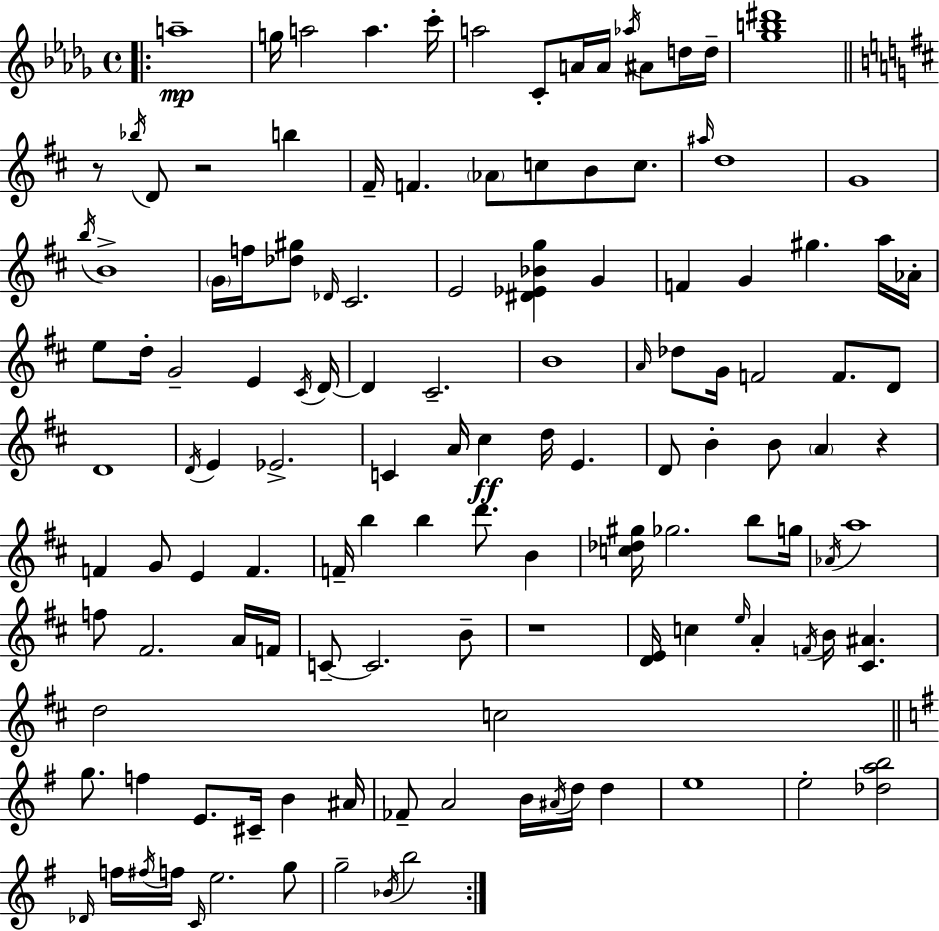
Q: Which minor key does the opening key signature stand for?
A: Bb minor